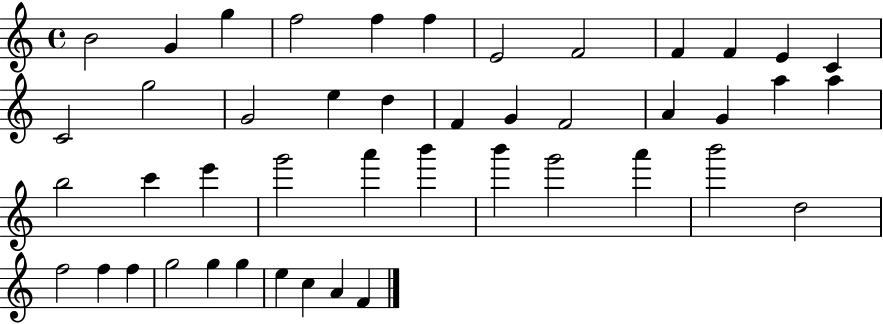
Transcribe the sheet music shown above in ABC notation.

X:1
T:
M:C
L:1/8
K:C
B4 G2 g2 | f4 f2 f2 | E4 F4 | F2 F2 E2 C2 |
C4 g4 | G4 e2 d2 | F2 G2 F4 | A2 G2 a2 a2 |
b4 c'2 e'2 | g'4 a'2 b'2 | b'2 g'4 a'2 | b'4 d4 |
f4 f2 f2 | g4 g2 g2 | e2 c2 A2 F2 |]